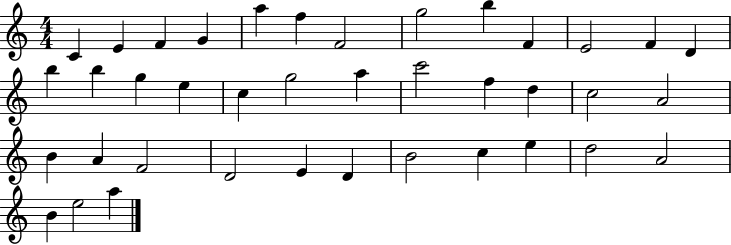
C4/q E4/q F4/q G4/q A5/q F5/q F4/h G5/h B5/q F4/q E4/h F4/q D4/q B5/q B5/q G5/q E5/q C5/q G5/h A5/q C6/h F5/q D5/q C5/h A4/h B4/q A4/q F4/h D4/h E4/q D4/q B4/h C5/q E5/q D5/h A4/h B4/q E5/h A5/q